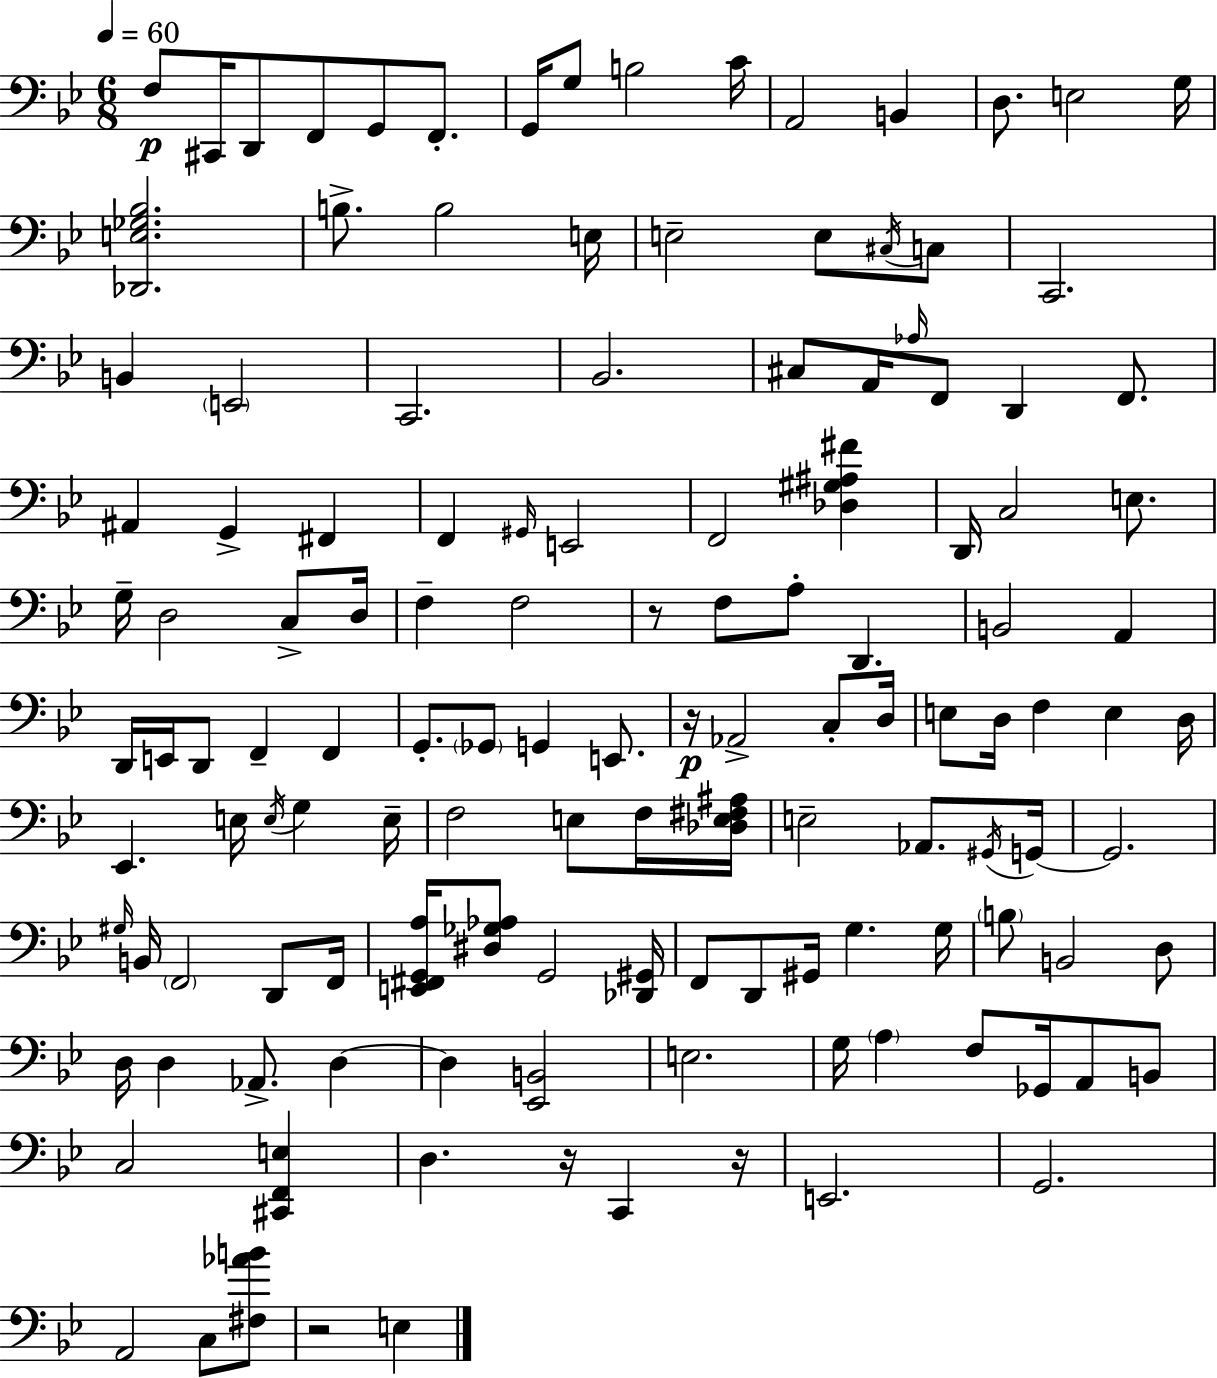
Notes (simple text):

F3/e C#2/s D2/e F2/e G2/e F2/e. G2/s G3/e B3/h C4/s A2/h B2/q D3/e. E3/h G3/s [Db2,E3,Gb3,Bb3]/h. B3/e. B3/h E3/s E3/h E3/e {C#3/s} C3/e C2/h. B2/q E2/h C2/h. Bb2/h. C#3/e A2/s {Ab3/s} F2/e D2/q F2/e. A#2/q G2/q F#2/q F2/q {G#2/s} E2/h F2/h [Db3,G#3,A#3,F#4]/q D2/s C3/h E3/e. G3/s D3/h C3/e D3/s F3/q F3/h R/e F3/e A3/e D2/q. B2/h A2/q D2/s E2/s D2/e F2/q F2/q G2/e. Gb2/e G2/q E2/e. R/s Ab2/h C3/e D3/s E3/e D3/s F3/q E3/q D3/s Eb2/q. E3/s {E3/s} G3/q E3/s F3/h E3/e F3/s [Db3,E3,F#3,A#3]/s E3/h Ab2/e. {G#2/s} G2/s G2/h. {G#3/s} B2/s F2/h D2/e F2/s [E2,F#2,G2,A3]/s [D#3,Gb3,Ab3]/e G2/h [Db2,G#2]/s F2/e D2/e G#2/s G3/q. G3/s B3/e B2/h D3/e D3/s D3/q Ab2/e. D3/q D3/q [Eb2,B2]/h E3/h. G3/s A3/q F3/e Gb2/s A2/e B2/e C3/h [C#2,F2,E3]/q D3/q. R/s C2/q R/s E2/h. G2/h. A2/h C3/e [F#3,Ab4,B4]/e R/h E3/q